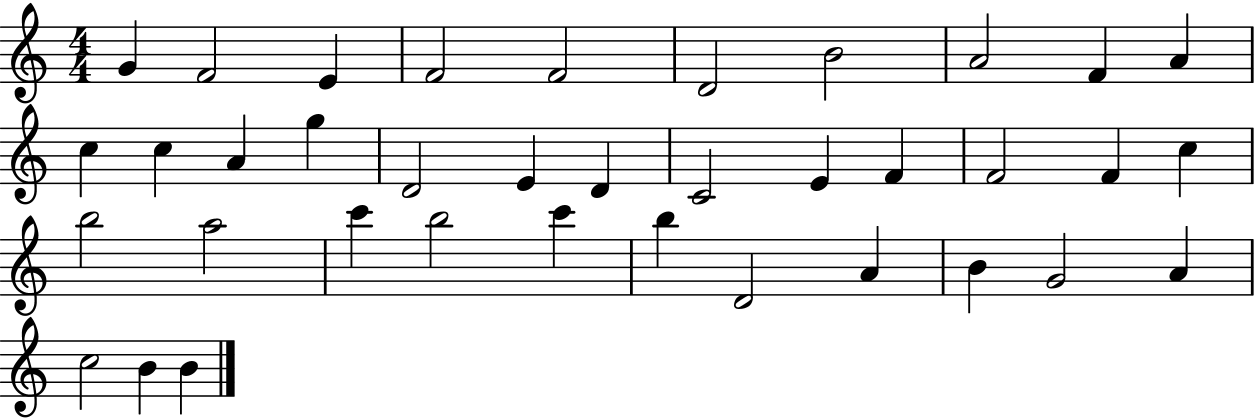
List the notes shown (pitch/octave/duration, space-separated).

G4/q F4/h E4/q F4/h F4/h D4/h B4/h A4/h F4/q A4/q C5/q C5/q A4/q G5/q D4/h E4/q D4/q C4/h E4/q F4/q F4/h F4/q C5/q B5/h A5/h C6/q B5/h C6/q B5/q D4/h A4/q B4/q G4/h A4/q C5/h B4/q B4/q